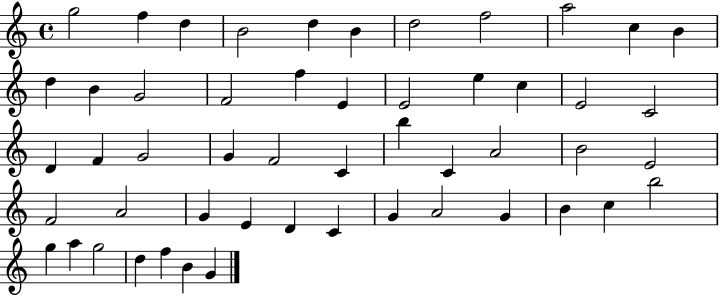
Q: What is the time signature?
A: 4/4